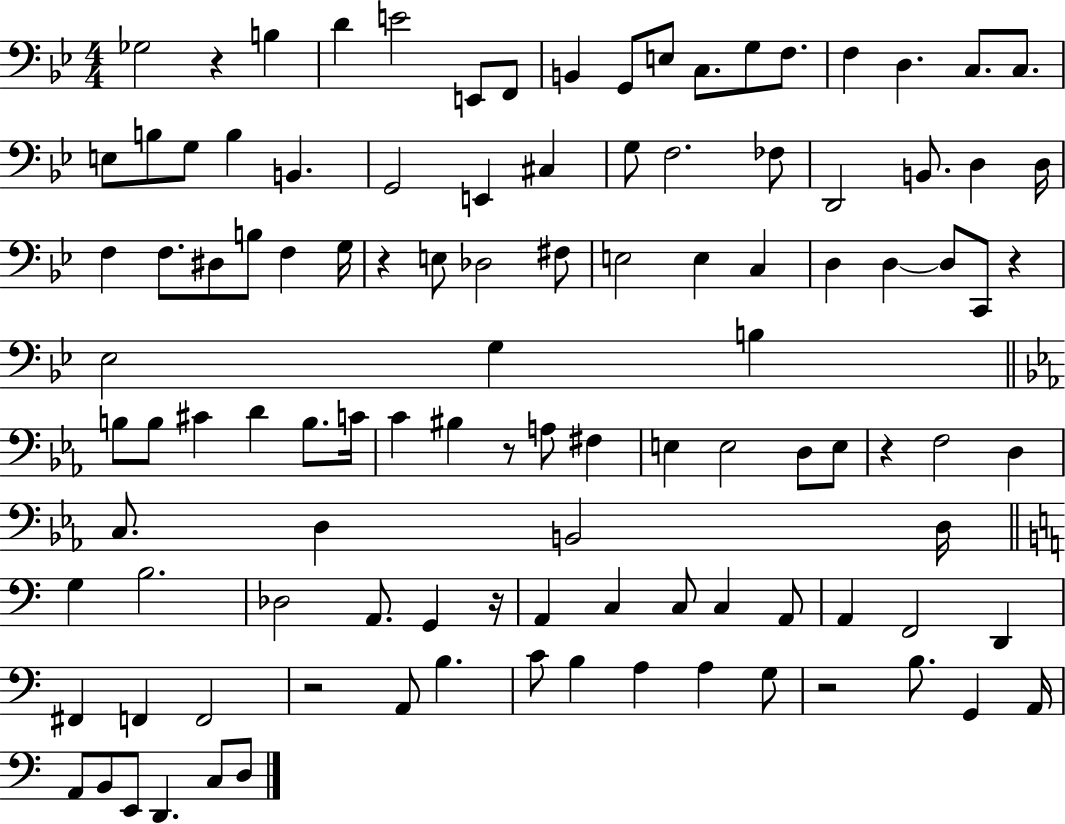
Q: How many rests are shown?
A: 8